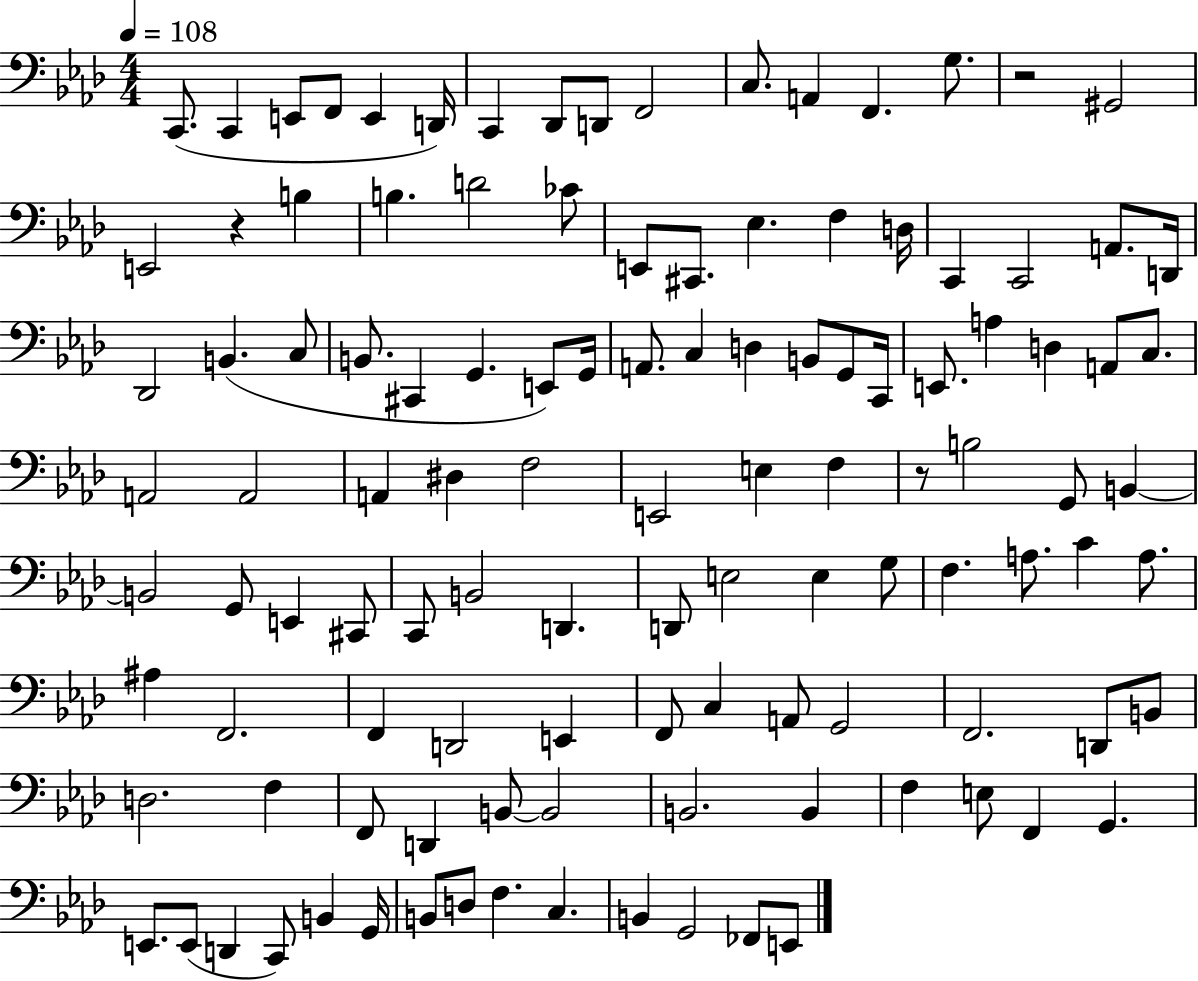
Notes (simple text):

C2/e. C2/q E2/e F2/e E2/q D2/s C2/q Db2/e D2/e F2/h C3/e. A2/q F2/q. G3/e. R/h G#2/h E2/h R/q B3/q B3/q. D4/h Cb4/e E2/e C#2/e. Eb3/q. F3/q D3/s C2/q C2/h A2/e. D2/s Db2/h B2/q. C3/e B2/e. C#2/q G2/q. E2/e G2/s A2/e. C3/q D3/q B2/e G2/e C2/s E2/e. A3/q D3/q A2/e C3/e. A2/h A2/h A2/q D#3/q F3/h E2/h E3/q F3/q R/e B3/h G2/e B2/q B2/h G2/e E2/q C#2/e C2/e B2/h D2/q. D2/e E3/h E3/q G3/e F3/q. A3/e. C4/q A3/e. A#3/q F2/h. F2/q D2/h E2/q F2/e C3/q A2/e G2/h F2/h. D2/e B2/e D3/h. F3/q F2/e D2/q B2/e B2/h B2/h. B2/q F3/q E3/e F2/q G2/q. E2/e. E2/e D2/q C2/e B2/q G2/s B2/e D3/e F3/q. C3/q. B2/q G2/h Fb2/e E2/e